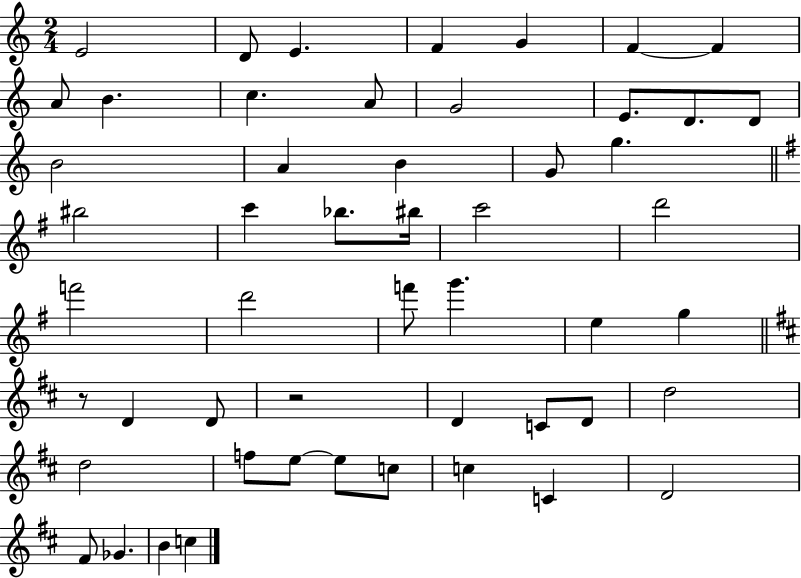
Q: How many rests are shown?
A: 2